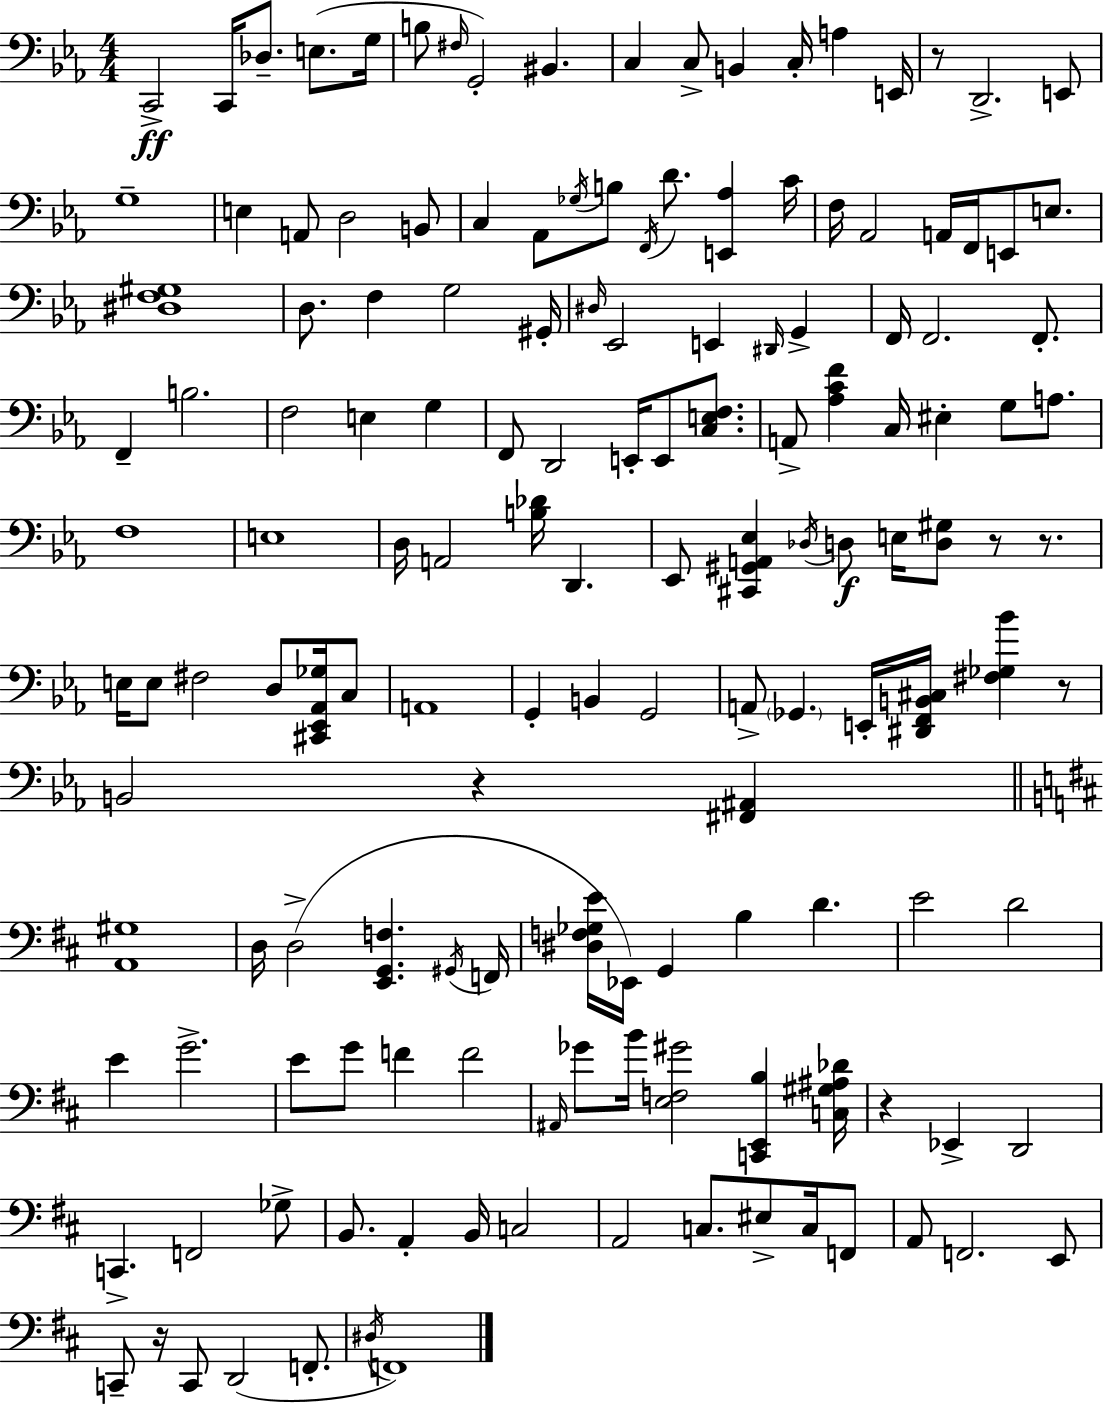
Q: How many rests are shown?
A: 7